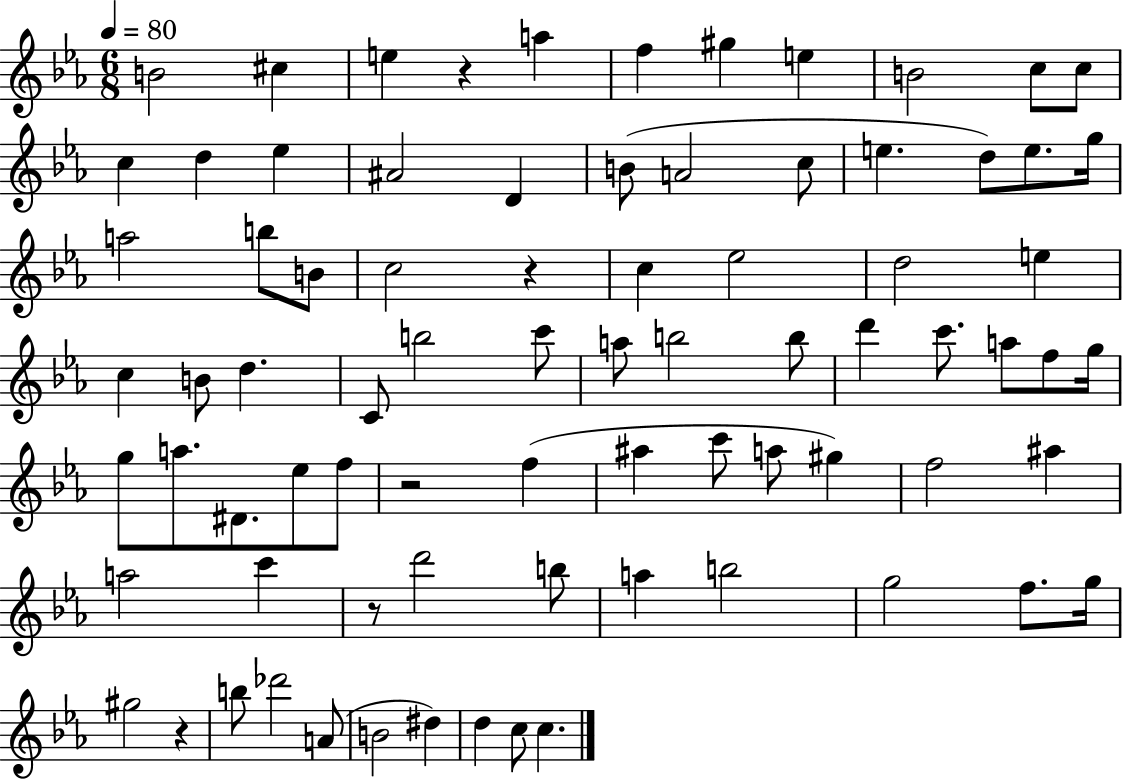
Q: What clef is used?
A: treble